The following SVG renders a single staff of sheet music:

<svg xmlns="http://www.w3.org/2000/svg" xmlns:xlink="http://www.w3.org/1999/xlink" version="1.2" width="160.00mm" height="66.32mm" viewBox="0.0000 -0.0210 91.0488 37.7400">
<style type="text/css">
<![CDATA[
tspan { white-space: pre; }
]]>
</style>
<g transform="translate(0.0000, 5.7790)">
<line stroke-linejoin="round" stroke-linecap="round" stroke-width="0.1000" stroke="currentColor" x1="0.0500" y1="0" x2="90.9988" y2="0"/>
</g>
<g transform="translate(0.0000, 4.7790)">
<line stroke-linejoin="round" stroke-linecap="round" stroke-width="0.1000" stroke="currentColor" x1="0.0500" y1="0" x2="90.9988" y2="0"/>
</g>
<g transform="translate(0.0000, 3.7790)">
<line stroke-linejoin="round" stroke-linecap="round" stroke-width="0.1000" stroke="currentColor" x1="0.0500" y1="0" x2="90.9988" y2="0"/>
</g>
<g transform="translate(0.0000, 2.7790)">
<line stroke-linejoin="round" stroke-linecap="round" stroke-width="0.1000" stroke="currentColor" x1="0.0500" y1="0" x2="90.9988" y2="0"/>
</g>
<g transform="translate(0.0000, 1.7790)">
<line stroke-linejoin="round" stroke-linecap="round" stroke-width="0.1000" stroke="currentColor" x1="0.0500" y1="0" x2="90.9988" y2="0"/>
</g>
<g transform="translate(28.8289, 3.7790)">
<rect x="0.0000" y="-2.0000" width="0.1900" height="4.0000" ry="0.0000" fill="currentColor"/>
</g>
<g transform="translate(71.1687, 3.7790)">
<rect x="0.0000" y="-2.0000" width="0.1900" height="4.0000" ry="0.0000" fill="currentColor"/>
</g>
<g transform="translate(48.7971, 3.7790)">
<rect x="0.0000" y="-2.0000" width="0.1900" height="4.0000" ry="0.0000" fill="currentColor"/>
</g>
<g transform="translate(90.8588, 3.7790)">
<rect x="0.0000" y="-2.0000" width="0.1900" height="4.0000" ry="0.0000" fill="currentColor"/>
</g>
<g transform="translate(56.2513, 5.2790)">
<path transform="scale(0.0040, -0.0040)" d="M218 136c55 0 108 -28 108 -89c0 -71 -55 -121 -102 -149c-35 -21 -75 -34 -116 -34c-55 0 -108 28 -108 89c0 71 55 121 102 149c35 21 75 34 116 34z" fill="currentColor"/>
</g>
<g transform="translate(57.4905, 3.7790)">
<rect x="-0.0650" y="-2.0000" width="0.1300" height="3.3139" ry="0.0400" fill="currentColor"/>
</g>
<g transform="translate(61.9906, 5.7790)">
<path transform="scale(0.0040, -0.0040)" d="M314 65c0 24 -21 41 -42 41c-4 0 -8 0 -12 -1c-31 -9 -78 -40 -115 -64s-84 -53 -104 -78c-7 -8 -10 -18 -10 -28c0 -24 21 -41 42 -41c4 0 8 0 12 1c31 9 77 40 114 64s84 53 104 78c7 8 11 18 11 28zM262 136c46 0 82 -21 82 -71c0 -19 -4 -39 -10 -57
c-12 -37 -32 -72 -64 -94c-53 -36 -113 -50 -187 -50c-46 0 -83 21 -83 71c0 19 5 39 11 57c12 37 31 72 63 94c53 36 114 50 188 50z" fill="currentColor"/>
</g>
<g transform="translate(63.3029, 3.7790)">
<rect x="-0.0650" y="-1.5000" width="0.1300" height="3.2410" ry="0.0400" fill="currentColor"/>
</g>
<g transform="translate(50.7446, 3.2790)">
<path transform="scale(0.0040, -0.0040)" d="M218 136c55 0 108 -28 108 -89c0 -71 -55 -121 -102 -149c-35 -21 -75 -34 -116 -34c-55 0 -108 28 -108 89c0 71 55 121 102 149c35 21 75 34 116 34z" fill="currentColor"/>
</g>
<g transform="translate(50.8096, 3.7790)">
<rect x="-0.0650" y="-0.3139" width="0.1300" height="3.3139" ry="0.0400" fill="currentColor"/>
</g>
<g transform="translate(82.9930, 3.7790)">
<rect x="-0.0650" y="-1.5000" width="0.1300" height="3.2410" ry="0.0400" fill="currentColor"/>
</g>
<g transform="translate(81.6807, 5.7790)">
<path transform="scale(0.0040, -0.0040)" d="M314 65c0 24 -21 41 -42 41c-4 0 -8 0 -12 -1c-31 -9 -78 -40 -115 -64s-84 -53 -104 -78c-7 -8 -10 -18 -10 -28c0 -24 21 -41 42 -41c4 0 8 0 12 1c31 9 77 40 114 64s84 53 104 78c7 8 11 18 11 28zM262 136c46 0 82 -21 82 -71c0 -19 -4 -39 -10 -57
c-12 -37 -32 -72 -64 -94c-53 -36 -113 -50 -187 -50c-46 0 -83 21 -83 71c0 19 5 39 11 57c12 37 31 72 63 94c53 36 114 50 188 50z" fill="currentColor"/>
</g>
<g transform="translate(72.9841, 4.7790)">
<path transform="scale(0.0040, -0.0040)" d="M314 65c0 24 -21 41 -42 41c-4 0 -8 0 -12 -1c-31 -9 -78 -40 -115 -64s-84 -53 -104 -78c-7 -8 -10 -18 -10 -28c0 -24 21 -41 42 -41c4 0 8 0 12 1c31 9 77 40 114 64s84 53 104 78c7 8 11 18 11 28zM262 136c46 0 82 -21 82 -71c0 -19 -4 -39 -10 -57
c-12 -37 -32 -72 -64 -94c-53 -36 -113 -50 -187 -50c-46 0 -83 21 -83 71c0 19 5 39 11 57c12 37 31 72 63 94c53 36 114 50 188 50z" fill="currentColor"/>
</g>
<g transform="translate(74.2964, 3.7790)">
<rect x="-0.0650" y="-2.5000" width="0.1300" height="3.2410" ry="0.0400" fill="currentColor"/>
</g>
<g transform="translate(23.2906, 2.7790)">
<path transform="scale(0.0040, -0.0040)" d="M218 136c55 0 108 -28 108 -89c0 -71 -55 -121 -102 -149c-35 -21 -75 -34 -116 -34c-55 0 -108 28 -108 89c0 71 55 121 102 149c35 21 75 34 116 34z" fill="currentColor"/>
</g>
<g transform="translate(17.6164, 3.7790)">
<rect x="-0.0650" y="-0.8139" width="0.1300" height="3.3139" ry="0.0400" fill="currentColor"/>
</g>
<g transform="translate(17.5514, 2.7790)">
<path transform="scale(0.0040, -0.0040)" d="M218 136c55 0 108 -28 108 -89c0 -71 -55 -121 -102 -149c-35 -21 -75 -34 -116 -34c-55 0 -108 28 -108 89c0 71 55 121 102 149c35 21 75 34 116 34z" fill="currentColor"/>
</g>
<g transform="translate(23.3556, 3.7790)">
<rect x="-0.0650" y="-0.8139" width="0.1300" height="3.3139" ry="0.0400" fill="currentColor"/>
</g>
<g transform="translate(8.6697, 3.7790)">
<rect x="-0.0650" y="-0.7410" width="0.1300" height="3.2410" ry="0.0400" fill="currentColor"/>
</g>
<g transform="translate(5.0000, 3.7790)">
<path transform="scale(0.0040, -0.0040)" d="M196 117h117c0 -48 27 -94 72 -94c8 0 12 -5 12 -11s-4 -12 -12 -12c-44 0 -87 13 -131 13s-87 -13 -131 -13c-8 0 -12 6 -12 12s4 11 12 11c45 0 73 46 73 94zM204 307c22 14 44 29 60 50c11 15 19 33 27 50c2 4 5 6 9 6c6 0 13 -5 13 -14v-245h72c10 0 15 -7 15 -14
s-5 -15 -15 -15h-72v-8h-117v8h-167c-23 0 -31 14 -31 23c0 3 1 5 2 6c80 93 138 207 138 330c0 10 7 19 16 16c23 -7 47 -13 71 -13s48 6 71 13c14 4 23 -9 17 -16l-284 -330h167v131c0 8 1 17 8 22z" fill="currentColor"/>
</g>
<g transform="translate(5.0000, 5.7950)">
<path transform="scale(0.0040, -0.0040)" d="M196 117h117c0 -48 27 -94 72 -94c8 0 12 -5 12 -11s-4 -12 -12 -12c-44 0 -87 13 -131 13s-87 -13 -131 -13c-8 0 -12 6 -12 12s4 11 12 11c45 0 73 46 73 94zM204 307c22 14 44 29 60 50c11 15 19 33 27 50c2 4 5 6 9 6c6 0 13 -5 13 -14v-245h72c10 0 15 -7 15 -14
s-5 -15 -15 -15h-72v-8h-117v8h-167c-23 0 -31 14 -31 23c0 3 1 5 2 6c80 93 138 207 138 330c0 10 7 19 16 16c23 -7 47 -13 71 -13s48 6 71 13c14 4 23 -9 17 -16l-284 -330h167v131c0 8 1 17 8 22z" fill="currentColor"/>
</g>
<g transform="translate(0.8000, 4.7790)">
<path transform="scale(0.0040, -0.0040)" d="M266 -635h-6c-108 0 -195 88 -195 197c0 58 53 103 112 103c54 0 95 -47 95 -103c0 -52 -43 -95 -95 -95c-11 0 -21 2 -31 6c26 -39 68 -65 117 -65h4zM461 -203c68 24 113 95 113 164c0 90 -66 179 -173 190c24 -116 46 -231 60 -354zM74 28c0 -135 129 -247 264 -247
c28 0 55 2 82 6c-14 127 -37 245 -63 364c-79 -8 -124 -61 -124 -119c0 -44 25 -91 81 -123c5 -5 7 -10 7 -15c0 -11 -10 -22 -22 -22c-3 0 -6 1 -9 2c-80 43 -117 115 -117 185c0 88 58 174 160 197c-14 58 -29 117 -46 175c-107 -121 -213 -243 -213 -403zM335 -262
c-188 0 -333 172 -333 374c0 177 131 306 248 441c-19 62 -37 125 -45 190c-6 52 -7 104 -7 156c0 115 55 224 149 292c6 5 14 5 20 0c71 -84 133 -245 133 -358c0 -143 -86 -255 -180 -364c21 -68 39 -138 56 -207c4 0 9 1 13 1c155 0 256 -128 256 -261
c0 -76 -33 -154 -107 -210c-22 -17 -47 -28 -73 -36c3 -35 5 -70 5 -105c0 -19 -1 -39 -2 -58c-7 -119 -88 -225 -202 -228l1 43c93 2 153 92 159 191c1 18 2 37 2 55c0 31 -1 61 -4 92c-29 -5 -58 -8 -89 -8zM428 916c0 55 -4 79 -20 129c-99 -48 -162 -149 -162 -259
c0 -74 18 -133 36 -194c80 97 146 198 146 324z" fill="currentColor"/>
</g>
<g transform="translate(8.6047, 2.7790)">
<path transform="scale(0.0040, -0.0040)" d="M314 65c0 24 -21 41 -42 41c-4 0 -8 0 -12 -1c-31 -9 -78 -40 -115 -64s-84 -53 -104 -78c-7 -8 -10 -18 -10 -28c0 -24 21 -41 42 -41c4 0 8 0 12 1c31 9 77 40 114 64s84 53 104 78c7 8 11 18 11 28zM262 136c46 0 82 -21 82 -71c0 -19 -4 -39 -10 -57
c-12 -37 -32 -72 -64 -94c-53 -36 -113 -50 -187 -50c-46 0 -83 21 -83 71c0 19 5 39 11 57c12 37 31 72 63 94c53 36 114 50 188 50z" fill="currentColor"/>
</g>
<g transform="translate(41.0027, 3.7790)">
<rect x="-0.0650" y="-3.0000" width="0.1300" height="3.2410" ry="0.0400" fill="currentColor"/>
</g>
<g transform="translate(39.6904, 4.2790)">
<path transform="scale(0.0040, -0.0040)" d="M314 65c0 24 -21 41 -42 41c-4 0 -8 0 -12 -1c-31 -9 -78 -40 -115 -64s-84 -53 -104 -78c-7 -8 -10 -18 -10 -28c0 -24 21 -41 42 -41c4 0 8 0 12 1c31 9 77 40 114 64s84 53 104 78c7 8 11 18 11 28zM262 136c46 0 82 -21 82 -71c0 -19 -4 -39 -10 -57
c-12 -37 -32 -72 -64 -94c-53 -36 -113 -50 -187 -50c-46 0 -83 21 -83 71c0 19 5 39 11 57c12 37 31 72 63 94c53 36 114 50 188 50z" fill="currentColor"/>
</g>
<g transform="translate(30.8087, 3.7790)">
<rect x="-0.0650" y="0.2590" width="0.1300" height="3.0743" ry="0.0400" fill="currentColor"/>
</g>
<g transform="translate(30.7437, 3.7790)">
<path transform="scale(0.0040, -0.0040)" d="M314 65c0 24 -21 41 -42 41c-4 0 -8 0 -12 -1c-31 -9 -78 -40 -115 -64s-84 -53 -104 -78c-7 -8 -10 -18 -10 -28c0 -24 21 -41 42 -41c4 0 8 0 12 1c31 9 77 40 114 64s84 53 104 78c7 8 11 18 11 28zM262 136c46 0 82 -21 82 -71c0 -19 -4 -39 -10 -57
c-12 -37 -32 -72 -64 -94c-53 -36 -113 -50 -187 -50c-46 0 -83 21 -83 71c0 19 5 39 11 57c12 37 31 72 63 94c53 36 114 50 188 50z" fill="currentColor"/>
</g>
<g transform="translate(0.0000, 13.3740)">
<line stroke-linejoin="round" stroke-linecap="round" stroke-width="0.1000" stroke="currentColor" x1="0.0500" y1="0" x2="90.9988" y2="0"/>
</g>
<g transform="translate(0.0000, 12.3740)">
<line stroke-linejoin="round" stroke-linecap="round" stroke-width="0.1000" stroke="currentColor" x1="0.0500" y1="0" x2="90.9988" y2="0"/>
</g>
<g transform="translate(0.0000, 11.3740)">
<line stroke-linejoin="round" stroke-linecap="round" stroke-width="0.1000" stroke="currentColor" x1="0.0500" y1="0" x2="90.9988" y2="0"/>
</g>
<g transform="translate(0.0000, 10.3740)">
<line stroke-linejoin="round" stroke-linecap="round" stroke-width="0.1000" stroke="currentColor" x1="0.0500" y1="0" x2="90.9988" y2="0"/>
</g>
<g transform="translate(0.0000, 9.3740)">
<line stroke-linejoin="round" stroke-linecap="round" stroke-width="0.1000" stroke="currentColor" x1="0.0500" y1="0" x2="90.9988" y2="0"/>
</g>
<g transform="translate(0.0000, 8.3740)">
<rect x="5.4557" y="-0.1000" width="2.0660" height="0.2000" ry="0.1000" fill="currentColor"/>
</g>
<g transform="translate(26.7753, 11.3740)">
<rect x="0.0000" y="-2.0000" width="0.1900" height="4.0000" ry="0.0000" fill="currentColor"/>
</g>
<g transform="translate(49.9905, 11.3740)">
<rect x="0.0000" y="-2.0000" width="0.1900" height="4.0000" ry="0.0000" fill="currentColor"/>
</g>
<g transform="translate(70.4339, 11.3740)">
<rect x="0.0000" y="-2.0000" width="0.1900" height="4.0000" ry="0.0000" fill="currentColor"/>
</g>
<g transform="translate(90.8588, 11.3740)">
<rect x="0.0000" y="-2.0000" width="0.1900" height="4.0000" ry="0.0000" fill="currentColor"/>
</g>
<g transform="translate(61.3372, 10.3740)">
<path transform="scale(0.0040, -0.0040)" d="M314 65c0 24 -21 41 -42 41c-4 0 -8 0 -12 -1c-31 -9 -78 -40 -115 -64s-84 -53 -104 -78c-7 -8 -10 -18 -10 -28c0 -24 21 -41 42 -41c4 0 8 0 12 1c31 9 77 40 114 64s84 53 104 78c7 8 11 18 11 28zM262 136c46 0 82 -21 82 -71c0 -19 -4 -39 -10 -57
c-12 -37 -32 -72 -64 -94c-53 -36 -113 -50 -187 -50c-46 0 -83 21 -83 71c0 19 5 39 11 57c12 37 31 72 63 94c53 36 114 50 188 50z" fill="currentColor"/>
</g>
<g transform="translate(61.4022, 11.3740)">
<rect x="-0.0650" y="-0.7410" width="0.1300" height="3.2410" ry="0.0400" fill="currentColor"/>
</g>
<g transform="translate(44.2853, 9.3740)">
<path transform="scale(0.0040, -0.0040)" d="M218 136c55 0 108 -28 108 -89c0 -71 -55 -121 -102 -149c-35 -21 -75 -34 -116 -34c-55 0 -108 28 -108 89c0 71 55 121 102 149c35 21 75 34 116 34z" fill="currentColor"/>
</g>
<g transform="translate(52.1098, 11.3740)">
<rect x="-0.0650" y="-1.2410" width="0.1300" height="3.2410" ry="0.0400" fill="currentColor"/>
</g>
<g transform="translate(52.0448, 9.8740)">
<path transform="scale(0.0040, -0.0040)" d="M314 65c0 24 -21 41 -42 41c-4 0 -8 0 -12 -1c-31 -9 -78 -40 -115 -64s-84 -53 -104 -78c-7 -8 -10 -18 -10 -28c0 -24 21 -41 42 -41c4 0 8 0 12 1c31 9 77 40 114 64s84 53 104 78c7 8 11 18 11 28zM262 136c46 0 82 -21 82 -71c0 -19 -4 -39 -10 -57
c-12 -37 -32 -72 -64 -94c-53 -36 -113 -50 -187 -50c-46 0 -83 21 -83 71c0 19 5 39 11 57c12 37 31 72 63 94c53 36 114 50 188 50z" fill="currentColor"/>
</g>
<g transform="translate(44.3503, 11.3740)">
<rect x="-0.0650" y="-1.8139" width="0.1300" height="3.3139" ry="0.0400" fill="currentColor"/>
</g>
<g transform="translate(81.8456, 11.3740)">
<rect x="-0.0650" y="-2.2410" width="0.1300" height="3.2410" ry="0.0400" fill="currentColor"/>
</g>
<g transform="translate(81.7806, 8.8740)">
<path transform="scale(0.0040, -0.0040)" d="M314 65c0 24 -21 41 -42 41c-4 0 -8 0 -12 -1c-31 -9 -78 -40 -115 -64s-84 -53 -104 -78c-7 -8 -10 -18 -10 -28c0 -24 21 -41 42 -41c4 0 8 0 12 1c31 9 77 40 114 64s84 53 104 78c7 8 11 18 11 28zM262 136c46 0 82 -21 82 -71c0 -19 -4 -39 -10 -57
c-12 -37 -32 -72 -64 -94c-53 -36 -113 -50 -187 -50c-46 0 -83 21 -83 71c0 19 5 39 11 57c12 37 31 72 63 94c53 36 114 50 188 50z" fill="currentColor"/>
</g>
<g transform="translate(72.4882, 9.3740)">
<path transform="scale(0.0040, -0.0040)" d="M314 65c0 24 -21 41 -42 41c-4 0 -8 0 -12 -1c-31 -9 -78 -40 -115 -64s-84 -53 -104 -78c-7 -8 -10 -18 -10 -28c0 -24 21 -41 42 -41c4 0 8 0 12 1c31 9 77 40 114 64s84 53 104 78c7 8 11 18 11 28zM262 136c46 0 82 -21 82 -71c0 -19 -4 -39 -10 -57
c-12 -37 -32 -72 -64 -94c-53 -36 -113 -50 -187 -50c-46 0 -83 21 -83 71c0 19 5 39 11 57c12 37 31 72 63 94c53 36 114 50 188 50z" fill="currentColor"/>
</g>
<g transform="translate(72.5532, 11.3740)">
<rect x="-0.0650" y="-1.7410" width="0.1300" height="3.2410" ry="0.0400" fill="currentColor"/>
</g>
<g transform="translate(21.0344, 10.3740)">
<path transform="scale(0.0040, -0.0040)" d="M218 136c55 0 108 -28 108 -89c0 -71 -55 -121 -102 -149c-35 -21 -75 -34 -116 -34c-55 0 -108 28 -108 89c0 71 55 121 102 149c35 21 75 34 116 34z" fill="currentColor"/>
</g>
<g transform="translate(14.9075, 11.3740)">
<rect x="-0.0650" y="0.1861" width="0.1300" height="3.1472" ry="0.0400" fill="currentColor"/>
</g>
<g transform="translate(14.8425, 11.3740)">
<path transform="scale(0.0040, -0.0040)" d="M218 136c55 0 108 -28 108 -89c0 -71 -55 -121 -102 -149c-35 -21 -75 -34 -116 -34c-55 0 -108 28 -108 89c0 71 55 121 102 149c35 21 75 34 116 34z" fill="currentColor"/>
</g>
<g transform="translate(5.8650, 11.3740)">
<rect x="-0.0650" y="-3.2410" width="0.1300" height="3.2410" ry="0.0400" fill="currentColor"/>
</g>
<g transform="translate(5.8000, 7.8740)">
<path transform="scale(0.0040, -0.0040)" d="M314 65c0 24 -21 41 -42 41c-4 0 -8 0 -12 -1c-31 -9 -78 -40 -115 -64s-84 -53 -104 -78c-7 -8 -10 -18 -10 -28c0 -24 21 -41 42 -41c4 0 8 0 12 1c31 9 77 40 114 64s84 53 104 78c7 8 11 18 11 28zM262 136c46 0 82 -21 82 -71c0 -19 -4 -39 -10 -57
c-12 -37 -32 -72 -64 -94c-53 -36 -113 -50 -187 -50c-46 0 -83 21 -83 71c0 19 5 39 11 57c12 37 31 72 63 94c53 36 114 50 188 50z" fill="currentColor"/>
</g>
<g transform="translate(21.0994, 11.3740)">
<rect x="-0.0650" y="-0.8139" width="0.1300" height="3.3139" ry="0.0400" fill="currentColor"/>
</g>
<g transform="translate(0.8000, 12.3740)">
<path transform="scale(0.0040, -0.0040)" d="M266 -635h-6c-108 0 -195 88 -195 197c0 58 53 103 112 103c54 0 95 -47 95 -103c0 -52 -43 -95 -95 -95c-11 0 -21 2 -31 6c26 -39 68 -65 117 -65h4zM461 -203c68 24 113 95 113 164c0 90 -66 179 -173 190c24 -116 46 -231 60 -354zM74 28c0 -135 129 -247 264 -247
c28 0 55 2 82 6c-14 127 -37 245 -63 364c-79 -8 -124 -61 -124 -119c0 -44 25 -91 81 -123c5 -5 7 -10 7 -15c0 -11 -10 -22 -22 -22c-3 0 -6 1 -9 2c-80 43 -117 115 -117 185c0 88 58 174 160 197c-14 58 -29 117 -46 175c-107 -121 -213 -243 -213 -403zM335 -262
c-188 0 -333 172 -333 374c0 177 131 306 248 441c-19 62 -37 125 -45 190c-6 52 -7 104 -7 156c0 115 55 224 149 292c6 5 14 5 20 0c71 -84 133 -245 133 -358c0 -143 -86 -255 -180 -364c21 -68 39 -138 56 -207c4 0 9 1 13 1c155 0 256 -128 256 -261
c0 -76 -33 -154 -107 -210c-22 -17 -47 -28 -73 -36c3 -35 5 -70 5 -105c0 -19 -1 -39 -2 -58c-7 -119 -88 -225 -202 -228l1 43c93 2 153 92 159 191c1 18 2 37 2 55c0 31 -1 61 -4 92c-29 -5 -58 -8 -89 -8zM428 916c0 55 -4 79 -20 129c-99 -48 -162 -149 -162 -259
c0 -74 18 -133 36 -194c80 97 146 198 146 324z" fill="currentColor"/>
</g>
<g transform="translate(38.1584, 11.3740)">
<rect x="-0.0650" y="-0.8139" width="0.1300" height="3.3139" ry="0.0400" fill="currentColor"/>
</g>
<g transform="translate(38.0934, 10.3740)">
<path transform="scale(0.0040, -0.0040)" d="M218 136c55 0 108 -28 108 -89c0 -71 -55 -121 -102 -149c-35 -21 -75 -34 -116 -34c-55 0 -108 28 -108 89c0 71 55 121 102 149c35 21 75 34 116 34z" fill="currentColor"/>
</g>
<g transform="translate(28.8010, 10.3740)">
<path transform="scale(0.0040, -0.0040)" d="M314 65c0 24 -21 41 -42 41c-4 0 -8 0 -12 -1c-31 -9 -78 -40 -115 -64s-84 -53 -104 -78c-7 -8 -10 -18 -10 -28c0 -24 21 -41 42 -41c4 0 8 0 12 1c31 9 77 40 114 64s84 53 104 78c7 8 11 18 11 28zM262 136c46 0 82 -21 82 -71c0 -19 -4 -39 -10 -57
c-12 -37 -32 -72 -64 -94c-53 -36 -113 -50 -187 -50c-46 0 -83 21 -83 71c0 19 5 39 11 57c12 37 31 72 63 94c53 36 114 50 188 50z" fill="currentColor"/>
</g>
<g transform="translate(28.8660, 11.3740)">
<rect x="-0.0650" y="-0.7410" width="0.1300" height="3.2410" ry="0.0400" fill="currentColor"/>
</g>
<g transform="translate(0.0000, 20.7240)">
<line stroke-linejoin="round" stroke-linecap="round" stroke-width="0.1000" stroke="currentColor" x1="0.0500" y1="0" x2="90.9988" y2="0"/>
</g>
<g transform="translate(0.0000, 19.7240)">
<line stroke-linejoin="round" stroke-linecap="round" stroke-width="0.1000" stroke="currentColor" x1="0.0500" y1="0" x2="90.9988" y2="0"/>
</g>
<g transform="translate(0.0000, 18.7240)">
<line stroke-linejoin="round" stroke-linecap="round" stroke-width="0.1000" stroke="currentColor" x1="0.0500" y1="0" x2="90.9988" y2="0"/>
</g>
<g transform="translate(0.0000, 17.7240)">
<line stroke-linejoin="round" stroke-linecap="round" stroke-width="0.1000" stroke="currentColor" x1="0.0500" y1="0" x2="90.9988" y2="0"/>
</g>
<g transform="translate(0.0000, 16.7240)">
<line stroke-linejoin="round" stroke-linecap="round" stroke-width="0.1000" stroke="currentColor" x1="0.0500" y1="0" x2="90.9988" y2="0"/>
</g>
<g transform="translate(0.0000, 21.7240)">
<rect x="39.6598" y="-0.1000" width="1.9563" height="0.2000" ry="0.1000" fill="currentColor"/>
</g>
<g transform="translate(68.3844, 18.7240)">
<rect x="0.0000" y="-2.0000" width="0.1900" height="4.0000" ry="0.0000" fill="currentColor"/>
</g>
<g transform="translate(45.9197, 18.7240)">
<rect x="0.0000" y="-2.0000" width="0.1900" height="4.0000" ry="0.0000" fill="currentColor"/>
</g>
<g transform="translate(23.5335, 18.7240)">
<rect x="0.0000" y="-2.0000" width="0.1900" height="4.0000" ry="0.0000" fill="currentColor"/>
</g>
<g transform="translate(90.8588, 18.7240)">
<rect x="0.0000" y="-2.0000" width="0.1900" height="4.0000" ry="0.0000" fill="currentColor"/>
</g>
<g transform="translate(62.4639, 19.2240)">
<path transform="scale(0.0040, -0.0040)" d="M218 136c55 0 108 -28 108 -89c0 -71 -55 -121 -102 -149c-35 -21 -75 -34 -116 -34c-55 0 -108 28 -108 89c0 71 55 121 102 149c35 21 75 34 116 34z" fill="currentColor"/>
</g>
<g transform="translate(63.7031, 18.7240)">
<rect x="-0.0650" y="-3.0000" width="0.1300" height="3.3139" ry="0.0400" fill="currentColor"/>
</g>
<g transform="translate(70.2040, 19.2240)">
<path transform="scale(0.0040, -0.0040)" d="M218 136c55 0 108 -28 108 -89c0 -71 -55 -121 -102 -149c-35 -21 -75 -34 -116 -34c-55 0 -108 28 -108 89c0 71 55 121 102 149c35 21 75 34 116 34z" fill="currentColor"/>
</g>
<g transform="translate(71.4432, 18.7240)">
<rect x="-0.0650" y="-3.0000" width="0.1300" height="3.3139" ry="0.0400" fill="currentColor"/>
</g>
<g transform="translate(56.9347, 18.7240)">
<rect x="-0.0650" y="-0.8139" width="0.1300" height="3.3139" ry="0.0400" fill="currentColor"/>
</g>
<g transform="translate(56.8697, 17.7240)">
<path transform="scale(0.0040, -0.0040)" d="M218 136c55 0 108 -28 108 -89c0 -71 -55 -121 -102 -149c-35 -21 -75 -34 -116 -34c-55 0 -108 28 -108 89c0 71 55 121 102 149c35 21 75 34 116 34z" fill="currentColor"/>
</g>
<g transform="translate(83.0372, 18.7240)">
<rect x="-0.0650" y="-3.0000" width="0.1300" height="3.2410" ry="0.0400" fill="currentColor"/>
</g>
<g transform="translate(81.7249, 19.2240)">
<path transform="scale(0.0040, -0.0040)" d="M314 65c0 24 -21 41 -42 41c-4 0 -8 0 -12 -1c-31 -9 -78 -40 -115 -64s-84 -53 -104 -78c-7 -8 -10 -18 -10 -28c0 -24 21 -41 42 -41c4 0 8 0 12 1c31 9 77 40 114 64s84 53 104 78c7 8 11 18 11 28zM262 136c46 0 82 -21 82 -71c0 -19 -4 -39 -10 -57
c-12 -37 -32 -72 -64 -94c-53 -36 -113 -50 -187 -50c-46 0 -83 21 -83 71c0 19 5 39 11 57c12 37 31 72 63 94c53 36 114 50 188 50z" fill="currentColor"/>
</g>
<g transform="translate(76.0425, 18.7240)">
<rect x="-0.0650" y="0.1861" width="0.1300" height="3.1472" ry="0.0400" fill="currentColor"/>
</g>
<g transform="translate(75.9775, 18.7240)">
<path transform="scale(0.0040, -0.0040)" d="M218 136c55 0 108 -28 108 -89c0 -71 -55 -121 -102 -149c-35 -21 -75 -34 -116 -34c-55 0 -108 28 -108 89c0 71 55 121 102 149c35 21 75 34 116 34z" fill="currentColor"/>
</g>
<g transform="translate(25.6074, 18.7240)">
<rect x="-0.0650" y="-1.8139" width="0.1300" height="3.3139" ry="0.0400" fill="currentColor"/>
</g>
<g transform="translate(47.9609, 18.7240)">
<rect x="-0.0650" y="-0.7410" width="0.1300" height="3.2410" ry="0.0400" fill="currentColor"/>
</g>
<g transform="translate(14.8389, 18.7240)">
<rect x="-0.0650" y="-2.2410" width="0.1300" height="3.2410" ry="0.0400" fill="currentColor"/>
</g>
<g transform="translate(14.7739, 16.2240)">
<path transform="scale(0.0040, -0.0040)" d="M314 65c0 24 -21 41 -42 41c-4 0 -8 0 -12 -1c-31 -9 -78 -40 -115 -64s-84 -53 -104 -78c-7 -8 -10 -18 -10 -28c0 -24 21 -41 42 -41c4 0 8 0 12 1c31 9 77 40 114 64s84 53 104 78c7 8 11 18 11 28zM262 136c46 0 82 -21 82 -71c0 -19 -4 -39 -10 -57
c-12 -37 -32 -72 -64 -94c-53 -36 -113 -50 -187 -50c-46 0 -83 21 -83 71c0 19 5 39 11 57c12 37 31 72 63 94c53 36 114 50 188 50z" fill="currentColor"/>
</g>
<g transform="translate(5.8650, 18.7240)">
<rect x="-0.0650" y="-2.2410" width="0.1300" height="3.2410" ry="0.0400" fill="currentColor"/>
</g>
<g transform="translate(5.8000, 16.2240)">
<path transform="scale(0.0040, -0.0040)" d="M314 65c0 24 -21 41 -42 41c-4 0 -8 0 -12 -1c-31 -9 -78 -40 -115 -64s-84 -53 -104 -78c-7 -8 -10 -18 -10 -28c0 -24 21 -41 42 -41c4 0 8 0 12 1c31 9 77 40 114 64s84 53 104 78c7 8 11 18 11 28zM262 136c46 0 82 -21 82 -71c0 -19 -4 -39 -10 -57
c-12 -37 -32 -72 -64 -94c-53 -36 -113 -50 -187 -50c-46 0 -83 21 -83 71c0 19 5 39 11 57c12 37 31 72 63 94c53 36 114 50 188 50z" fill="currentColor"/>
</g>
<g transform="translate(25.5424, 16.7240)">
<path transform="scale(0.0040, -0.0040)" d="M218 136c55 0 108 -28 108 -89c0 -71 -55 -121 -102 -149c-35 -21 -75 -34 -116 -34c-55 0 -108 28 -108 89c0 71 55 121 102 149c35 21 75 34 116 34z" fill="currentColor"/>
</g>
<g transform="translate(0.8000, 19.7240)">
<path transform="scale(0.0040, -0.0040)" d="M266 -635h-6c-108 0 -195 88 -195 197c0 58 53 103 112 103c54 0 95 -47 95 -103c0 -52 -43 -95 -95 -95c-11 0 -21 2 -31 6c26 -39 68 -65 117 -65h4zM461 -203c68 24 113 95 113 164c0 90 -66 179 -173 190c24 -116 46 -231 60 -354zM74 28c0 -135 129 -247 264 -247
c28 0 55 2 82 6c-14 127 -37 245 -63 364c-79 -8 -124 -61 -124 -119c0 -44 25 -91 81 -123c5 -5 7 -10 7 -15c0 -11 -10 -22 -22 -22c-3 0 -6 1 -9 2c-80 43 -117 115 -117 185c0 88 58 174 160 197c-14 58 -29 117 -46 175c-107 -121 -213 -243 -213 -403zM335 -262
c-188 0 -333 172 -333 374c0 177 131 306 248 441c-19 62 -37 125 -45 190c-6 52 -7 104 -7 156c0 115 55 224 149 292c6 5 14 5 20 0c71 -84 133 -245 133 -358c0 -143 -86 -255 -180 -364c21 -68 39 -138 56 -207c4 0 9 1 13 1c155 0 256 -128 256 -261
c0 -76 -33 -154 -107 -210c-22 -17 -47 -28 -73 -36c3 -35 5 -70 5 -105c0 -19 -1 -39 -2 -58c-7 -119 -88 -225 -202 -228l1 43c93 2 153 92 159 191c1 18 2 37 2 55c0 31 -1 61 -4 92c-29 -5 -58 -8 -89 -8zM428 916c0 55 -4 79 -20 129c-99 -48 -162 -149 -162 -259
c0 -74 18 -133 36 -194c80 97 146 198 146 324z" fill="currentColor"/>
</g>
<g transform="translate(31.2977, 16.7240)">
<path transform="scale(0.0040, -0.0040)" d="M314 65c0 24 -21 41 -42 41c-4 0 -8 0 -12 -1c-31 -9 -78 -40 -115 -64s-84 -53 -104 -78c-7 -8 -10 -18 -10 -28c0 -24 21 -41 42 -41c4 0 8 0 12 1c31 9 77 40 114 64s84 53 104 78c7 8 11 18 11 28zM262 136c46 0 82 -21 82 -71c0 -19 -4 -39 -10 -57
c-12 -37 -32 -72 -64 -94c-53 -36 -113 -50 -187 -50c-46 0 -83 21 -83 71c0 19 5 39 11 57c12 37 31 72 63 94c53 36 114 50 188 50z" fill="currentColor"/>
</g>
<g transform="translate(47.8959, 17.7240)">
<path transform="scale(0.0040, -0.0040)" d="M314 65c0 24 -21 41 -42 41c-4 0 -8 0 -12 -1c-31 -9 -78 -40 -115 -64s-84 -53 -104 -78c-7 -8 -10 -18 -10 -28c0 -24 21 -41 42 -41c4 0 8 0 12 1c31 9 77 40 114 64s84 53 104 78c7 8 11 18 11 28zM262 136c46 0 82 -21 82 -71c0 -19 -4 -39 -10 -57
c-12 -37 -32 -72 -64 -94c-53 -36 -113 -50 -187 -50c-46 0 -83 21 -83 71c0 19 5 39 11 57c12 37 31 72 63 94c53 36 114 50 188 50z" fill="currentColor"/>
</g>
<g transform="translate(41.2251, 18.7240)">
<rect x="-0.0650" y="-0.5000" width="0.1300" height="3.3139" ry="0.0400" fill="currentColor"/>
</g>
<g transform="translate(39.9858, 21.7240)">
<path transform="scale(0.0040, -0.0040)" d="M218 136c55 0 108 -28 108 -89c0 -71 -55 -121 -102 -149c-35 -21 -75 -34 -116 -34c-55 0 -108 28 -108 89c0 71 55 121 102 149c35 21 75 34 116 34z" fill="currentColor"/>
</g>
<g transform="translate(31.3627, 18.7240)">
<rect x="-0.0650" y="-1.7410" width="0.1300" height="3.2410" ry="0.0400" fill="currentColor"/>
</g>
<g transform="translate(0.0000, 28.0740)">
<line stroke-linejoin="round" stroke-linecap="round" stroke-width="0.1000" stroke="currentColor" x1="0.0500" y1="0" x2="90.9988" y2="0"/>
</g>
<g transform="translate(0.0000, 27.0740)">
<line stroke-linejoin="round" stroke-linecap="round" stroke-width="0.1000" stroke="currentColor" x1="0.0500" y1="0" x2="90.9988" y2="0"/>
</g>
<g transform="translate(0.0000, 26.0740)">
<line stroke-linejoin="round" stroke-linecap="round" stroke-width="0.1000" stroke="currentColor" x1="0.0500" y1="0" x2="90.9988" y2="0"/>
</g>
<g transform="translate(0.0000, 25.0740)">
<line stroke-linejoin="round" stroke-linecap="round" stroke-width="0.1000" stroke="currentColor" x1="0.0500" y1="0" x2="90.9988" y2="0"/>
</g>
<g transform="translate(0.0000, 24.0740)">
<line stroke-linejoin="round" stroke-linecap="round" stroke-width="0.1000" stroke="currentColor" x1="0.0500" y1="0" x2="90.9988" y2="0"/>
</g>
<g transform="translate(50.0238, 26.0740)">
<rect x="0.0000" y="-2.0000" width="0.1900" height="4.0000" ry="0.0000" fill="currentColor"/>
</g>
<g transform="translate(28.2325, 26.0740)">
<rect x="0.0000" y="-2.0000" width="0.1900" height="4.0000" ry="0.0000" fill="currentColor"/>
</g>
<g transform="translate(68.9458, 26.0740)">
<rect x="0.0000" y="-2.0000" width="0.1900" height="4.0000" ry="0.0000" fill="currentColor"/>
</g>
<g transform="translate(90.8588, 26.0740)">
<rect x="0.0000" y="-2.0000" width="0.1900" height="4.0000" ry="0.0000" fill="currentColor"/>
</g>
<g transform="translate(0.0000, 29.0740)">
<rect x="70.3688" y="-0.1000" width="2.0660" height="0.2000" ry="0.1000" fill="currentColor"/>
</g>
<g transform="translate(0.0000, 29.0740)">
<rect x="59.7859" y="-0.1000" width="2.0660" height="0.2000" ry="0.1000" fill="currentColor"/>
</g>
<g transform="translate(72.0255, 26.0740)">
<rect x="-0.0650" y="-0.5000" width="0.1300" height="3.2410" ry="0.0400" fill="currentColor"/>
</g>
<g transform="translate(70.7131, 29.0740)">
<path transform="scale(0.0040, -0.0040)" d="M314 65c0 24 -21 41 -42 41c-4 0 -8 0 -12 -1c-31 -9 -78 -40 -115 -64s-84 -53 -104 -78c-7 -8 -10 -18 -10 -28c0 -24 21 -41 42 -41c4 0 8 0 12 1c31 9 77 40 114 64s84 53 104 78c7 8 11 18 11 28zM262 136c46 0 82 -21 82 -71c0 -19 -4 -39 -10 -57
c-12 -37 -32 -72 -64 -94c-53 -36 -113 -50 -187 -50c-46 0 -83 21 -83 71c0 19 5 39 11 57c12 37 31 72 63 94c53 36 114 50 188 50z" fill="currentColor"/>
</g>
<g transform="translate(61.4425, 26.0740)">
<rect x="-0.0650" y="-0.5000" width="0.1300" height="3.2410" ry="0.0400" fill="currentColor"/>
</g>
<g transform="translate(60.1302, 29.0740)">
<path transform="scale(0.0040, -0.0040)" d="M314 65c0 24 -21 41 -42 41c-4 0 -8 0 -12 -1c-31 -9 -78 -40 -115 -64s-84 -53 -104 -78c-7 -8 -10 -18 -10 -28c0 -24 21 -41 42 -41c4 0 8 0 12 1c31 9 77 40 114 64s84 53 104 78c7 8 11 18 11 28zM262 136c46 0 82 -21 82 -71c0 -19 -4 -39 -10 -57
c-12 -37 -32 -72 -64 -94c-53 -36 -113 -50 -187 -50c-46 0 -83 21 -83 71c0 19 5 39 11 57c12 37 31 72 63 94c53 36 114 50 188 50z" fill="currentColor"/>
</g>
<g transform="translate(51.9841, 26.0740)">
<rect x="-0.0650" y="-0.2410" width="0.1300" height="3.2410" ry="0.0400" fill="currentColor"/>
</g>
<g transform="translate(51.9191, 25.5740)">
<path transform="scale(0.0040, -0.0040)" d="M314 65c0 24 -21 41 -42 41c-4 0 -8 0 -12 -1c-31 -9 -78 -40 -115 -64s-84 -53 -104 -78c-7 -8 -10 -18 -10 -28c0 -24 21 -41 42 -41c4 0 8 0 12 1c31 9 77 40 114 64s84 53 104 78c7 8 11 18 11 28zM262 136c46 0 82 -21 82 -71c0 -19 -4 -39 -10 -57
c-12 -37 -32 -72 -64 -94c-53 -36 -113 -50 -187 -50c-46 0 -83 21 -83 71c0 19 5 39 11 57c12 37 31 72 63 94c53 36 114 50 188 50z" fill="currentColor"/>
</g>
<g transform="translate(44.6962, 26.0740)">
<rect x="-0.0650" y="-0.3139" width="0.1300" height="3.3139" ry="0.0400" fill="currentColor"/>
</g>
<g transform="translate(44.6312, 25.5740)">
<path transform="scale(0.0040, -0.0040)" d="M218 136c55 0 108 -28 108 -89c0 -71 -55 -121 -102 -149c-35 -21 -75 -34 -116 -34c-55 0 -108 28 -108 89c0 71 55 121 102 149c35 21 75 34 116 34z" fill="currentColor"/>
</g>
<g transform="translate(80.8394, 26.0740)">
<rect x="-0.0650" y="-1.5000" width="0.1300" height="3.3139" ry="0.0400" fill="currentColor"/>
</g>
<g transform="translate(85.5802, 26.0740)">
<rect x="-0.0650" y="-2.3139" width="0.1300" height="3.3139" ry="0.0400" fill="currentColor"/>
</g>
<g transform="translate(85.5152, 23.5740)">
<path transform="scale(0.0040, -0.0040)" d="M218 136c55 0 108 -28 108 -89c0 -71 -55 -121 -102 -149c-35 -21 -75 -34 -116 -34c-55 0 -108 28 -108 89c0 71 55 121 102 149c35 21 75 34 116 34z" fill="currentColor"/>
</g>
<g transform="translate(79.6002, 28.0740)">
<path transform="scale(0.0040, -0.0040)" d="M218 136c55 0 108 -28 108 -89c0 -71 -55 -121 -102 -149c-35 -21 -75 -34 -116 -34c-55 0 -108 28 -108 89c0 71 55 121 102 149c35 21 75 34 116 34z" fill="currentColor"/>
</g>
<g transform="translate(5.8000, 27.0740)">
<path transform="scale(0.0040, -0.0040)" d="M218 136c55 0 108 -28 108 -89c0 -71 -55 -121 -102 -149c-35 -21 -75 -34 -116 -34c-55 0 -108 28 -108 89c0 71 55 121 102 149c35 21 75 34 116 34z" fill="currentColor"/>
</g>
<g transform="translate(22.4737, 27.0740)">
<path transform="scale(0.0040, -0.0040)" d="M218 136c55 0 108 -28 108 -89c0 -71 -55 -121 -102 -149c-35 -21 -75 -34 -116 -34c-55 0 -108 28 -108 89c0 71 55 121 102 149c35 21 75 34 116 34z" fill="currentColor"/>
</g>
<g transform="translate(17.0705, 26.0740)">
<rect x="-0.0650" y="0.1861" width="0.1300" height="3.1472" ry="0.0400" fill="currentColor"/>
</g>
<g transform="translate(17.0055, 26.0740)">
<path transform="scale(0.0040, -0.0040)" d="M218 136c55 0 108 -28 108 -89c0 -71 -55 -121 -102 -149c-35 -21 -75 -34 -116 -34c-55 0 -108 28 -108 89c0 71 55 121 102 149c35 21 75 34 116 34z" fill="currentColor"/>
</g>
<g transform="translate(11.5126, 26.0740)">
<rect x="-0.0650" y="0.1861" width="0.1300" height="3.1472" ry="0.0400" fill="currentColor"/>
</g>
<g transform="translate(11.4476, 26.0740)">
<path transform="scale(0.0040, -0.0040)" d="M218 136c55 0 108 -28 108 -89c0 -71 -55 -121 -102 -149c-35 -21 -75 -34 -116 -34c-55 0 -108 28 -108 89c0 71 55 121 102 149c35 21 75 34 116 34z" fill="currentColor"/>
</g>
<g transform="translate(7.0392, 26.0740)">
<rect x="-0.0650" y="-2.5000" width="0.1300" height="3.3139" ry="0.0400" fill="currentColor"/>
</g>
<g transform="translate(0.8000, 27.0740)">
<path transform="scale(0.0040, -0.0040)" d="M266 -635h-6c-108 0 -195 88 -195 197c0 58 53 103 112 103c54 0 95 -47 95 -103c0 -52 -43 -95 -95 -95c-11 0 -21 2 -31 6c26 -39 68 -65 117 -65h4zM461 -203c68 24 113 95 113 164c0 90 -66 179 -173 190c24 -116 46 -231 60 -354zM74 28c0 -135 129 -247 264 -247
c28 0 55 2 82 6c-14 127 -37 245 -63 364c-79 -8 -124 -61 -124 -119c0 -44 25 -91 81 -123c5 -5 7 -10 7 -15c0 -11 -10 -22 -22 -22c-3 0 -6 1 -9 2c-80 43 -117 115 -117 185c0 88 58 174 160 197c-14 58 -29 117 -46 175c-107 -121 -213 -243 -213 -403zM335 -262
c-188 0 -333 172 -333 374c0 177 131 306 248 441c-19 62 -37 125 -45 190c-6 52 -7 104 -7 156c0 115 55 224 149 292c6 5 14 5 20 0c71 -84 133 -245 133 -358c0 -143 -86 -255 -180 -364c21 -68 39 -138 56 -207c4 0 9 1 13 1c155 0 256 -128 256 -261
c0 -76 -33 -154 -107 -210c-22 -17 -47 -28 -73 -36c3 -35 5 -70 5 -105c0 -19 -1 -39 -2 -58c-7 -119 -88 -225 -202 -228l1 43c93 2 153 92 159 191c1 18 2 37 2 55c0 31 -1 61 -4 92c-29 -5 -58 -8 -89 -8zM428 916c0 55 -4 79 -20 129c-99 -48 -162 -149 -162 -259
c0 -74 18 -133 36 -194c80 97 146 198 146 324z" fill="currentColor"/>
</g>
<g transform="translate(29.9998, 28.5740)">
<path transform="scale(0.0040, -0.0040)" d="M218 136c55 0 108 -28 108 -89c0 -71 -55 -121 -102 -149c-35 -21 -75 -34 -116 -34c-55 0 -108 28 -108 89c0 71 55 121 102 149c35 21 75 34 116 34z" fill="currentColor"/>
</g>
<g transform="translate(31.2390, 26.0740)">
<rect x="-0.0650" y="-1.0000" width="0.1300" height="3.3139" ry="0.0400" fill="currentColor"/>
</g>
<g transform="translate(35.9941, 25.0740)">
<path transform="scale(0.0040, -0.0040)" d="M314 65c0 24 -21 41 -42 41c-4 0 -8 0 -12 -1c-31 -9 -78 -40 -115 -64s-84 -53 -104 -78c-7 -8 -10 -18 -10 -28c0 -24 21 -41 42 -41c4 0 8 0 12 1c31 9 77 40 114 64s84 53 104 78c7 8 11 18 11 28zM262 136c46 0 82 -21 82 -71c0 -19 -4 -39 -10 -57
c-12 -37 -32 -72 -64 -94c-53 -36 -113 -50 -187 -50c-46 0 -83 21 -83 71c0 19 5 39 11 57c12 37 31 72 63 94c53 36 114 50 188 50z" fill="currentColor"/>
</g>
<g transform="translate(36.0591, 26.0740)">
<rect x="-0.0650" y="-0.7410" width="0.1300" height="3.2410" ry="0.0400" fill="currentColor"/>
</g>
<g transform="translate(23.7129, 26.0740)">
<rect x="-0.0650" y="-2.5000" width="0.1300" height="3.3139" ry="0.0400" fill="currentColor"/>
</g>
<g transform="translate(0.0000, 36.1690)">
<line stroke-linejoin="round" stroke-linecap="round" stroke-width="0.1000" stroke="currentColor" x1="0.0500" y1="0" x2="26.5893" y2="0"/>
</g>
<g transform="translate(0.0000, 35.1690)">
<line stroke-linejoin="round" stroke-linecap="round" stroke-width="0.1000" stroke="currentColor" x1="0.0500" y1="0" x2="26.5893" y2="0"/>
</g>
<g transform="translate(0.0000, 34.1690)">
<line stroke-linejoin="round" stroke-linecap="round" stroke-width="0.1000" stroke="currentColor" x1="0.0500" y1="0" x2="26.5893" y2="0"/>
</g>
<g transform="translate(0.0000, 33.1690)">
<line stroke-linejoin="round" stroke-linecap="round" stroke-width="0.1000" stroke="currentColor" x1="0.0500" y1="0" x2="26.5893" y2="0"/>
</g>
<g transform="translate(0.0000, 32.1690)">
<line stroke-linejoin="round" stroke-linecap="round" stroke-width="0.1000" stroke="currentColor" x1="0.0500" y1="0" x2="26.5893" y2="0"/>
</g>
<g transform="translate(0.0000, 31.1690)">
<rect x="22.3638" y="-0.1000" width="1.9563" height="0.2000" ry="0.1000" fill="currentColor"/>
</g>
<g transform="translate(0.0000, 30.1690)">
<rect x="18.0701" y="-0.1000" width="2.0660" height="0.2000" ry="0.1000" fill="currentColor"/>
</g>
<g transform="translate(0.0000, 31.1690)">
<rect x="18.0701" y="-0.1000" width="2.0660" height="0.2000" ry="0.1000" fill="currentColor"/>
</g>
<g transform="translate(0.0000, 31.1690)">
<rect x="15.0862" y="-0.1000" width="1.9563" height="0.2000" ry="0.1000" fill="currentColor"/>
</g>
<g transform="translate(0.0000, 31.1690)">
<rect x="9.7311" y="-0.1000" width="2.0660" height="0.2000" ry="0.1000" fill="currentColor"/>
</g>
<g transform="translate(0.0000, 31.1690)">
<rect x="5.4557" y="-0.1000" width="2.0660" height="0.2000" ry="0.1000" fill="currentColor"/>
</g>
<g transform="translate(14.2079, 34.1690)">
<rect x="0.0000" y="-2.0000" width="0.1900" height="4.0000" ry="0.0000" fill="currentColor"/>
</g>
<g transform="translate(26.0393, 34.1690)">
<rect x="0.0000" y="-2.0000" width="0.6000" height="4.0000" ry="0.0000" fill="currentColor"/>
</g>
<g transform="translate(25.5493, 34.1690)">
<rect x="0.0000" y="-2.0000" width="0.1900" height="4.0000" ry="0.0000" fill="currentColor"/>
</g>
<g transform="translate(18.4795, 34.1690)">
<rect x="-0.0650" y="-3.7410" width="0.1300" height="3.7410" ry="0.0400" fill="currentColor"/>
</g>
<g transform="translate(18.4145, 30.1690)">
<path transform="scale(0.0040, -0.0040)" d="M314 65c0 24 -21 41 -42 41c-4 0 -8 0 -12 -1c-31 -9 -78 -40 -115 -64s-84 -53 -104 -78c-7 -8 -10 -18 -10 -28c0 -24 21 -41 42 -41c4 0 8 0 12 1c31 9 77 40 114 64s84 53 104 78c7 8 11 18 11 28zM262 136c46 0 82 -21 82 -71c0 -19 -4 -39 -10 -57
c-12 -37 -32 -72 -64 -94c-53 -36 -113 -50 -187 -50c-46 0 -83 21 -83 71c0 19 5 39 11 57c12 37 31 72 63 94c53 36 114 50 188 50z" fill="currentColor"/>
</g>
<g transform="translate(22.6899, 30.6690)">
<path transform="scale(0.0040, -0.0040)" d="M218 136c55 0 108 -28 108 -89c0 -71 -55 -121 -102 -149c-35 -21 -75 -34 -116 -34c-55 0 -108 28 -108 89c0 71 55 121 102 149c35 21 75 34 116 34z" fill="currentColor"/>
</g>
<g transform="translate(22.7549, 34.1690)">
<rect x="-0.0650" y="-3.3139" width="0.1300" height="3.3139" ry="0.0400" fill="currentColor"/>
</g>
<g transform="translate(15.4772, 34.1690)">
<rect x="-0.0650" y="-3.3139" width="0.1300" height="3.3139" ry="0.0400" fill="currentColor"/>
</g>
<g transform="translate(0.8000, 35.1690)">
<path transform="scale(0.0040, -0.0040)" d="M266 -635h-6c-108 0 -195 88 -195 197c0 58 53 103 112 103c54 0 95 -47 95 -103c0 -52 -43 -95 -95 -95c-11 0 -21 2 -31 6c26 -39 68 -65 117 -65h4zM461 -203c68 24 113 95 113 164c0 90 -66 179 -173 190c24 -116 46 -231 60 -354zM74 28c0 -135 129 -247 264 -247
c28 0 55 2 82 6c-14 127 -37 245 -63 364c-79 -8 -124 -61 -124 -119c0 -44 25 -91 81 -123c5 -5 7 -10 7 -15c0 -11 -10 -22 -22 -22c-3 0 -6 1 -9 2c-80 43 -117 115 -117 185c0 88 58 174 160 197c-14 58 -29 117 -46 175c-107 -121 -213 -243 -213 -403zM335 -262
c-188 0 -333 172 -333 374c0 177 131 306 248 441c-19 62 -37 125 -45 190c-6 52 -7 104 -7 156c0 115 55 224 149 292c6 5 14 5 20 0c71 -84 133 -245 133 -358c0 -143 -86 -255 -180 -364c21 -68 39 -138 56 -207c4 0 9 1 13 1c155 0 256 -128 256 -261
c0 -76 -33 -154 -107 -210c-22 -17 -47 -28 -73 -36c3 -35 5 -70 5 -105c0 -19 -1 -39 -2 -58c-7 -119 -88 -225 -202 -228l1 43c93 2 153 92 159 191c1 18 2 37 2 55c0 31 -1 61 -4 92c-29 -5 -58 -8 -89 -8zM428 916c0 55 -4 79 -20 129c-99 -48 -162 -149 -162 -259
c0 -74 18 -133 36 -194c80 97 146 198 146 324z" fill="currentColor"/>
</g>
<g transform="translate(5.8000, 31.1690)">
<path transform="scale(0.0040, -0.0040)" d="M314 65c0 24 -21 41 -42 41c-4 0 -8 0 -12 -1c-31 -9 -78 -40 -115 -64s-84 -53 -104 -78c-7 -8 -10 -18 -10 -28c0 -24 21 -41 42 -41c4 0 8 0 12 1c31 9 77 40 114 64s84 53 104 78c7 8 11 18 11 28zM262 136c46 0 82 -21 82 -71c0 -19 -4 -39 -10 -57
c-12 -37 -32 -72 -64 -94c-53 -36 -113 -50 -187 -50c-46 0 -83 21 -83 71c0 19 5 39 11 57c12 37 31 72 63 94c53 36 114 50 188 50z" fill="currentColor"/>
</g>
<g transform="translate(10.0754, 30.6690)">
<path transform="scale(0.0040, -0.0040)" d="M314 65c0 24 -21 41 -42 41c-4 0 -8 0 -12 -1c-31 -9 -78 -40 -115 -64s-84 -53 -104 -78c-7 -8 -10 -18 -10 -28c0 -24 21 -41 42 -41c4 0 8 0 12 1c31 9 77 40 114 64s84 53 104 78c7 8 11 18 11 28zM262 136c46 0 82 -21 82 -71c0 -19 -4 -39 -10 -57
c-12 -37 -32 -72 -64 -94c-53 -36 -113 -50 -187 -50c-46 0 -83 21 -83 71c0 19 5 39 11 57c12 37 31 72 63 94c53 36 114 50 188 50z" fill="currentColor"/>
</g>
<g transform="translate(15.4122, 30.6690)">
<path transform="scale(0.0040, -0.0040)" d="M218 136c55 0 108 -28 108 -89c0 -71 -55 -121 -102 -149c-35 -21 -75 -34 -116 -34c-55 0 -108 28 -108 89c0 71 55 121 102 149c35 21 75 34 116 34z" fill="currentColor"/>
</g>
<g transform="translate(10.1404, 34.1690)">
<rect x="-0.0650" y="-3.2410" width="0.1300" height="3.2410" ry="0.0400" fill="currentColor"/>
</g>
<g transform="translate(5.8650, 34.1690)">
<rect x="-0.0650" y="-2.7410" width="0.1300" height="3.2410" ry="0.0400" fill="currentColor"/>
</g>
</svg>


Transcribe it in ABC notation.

X:1
T:
M:4/4
L:1/8
K:C
d4 d2 d2 | B4 A4 | c2 F2 E4 | G4 E4 |
b4 B2 d2 | d4 d2 f2 | e4 d4 | f4 g4 |
g4 g4 | f2 f4 C2 | d4 d2 A2 | A2 B2 A4 |
G2 B2 B2 G2 | D2 d4 c2 | c4 C4 | C4 E2 g2 |
a4 b4 | b2 c'4 b2 |]